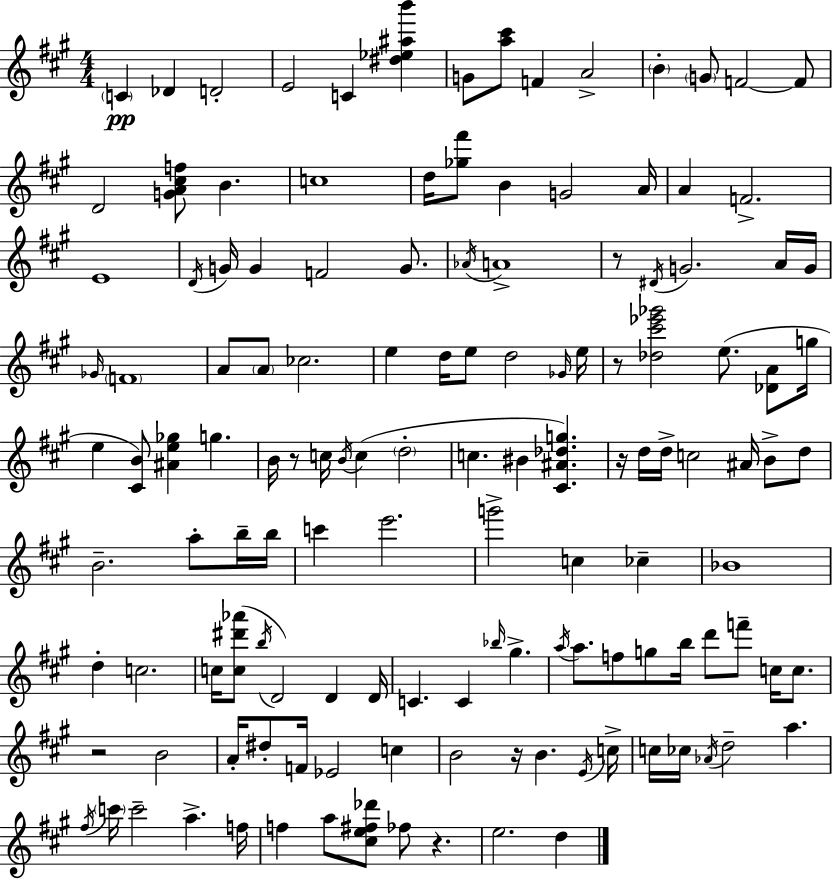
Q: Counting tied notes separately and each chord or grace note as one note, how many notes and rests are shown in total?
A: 134